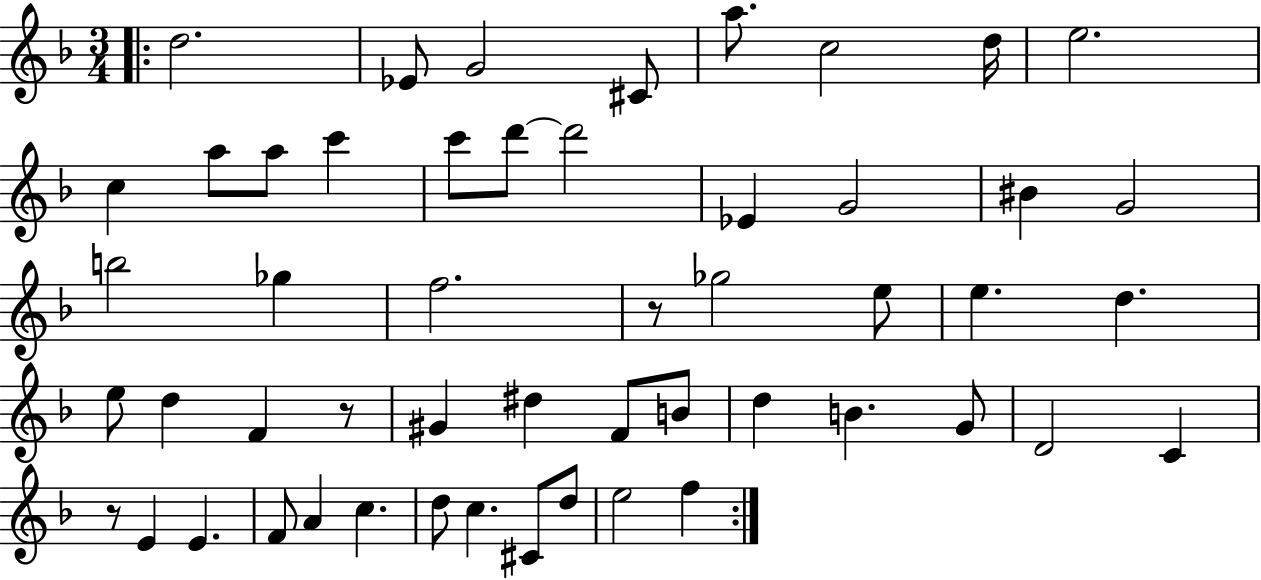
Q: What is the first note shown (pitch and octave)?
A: D5